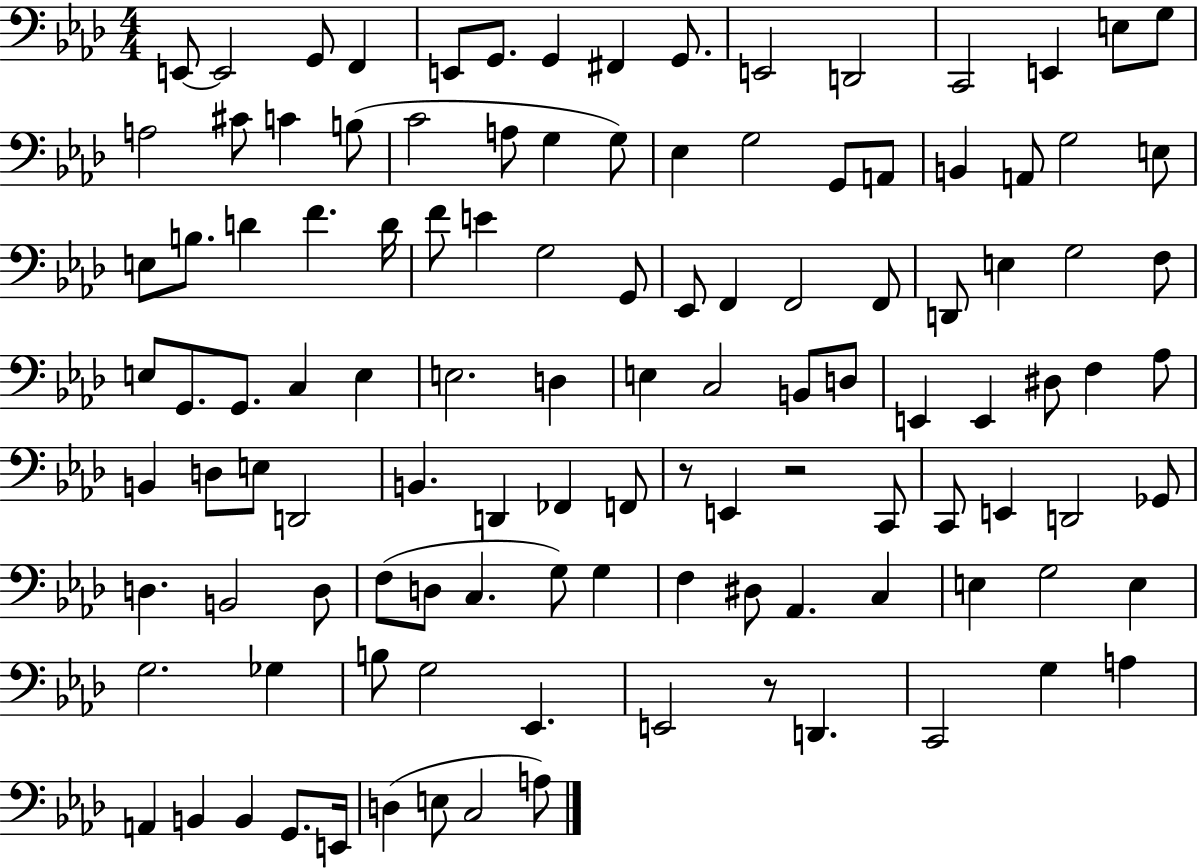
X:1
T:
M:4/4
L:1/8
K:Ab clef=bass
=E,,- =E,,4 G,, F,,2 | =E,, G,,3/2 G,,2 ^F,,2 G,,3/2 | =E,,4 =D,,4 | C,,4 =E,,2 =E, G, |
=A,4 ^C =C2 (=B, | C4 =A, G,2 G,) | E,2 G,4 G,, =A,, | =B,,2 =A,, G,4 =E, |
=E, =B,3/2 =D2 F3 =D/2 | F =E2 G,4 G,, | E,, F,,2 F,,4 F,, | =D,, =E,2 G,4 F, |
=E, G,,3/2 G,,3/2 C,2 =E,2 | =E,6 =D,2 | =E,2 C,4 =B,, =D, | =E,,2 =E,,2 ^D, F,2 A, |
=B,,2 =D, =E, =D,,4 | =B,,3 =D,,2 _F,,2 =F,, | z =E,,2 z4 C,, | C,, =E,,2 =D,,4 _G,, |
=D,3 =B,,4 =D, | (F, =D, C,3 G,) G,2 | F,2 ^D, A,,3 C,2 | =E,2 G,4 =E,2 |
G,6 _G,2 | =B, G,4 E,,3 | =E,,4 z =D,,3 | C,,4 G,2 =A,2 |
=A,,2 =B,,2 =B,,2 G,,3/2 =E,,/2 | (=D,2 =E, C,4 =A,) |]